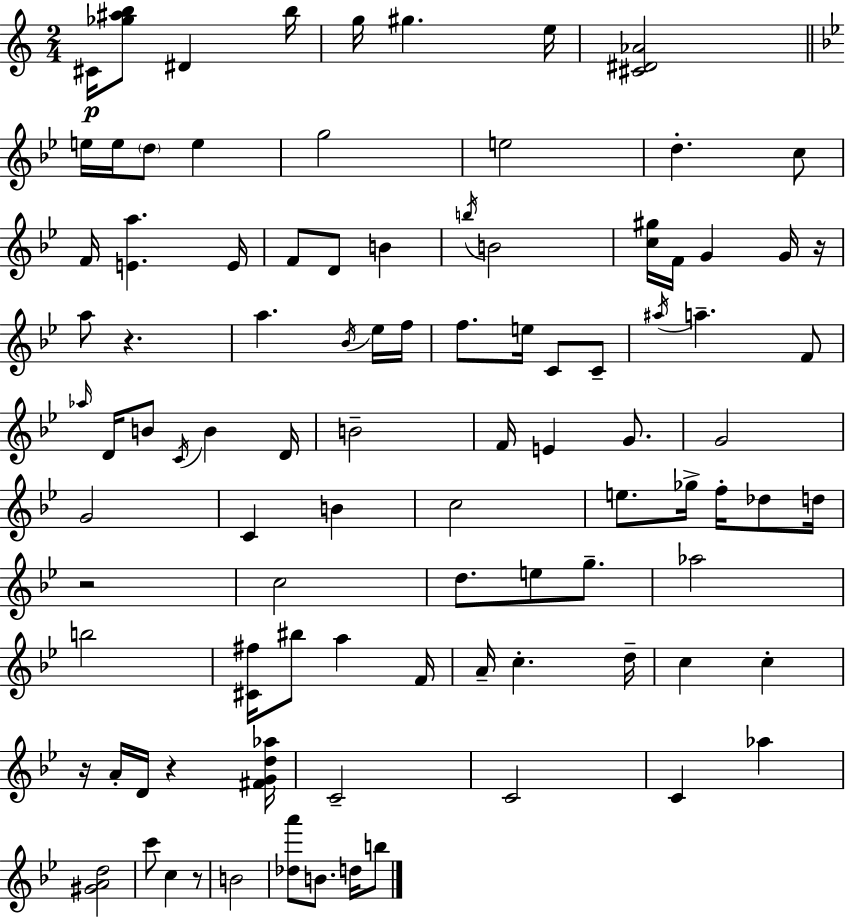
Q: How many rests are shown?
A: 6